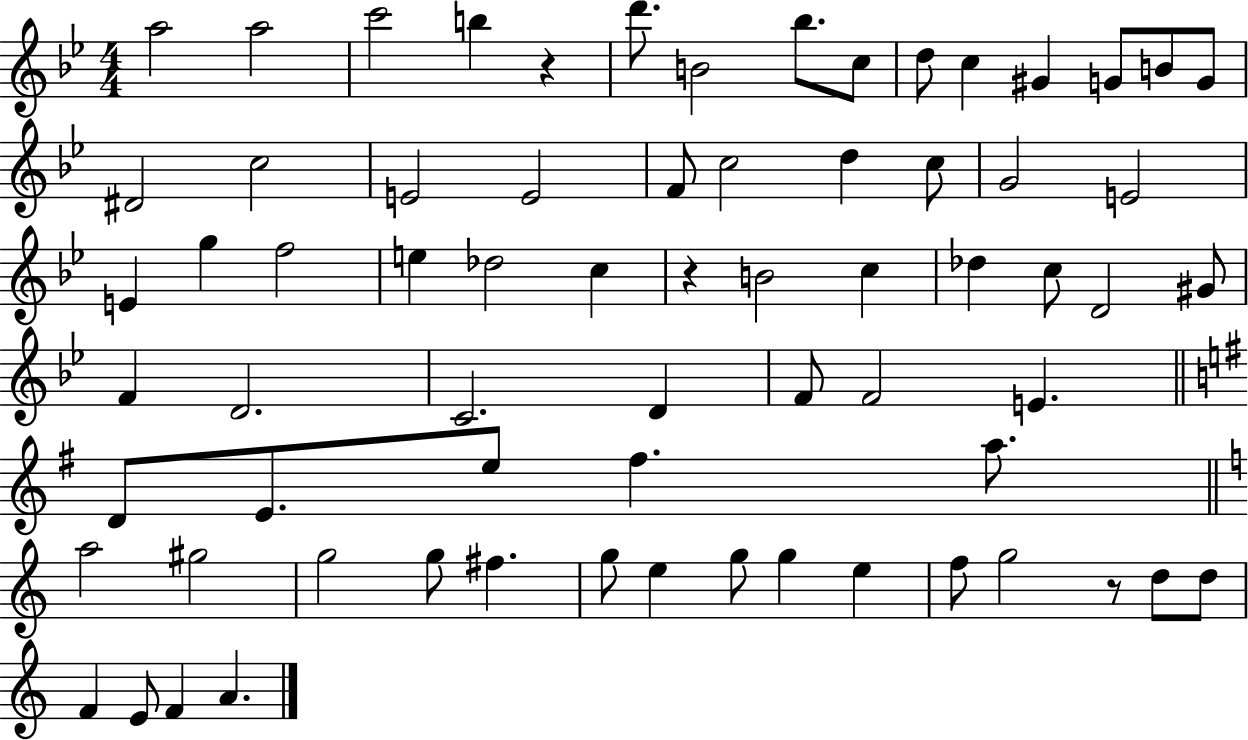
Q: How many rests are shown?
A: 3